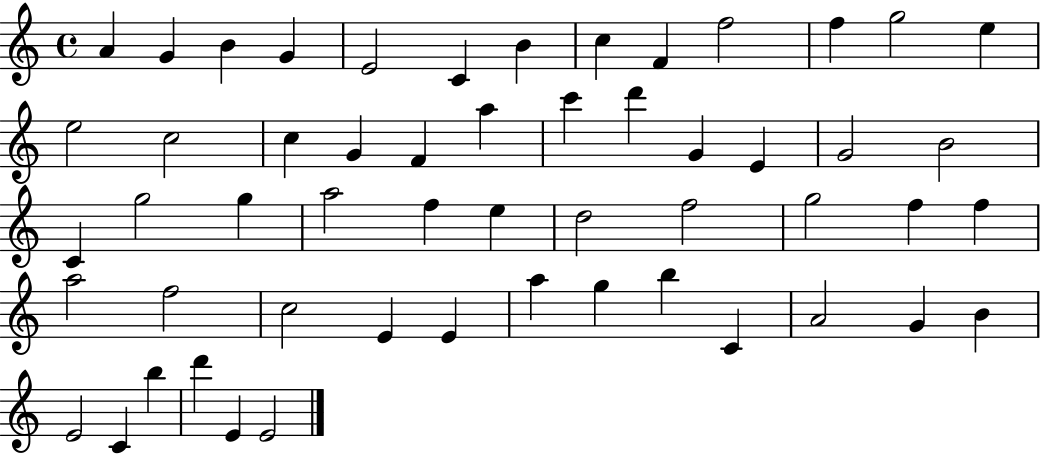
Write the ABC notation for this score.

X:1
T:
M:C
L:1/8
K:C
A2 G2 B2 G2 | E4 C2 B2 | c2 F2 f4 | f2 g4 e2 |
e4 c4 | c2 G2 F2 a2 | c'2 d'2 G2 E2 | G4 B4 |
C2 g4 g2 | a4 f2 e2 | d4 f4 | g4 f2 f2 |
a4 f4 | c4 E2 E2 | a2 g2 b2 C2 | A4 G2 B2 |
E4 C2 b2 | d'2 E2 E4 |]